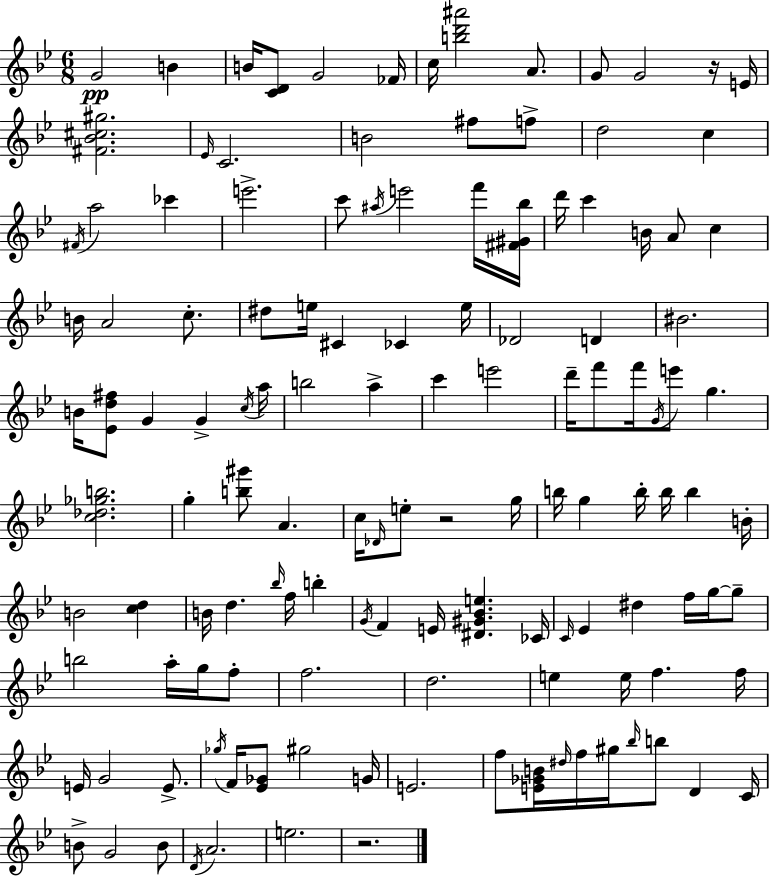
{
  \clef treble
  \numericTimeSignature
  \time 6/8
  \key bes \major
  g'2\pp b'4 | b'16 <c' d'>8 g'2 fes'16 | c''16 <b'' d''' ais'''>2 a'8. | g'8 g'2 r16 e'16 | \break <fis' bes' cis'' gis''>2. | \grace { ees'16 } c'2. | b'2 fis''8 f''8-> | d''2 c''4 | \break \acciaccatura { fis'16 } a''2 ces'''4 | e'''2.-> | c'''8 \acciaccatura { ais''16 } e'''2 f'''16 <fis' gis' bes''>16 | d'''16 c'''4 b'16 a'8 c''4 | \break b'16 a'2 c''8.-. | dis''8 e''16 cis'4 ces'4 e''16 | des'2 d'4 | bis'2. | \break b'16 <ees' d'' fis''>8 g'4 g'4-> \acciaccatura { c''16 } a''16 | b''2 a''4-> | c'''4 e'''2 | d'''16-- f'''8 f'''16 \acciaccatura { g'16 } e'''8 g''4. | \break <c'' des'' ges'' b''>2. | g''4-. <b'' gis'''>8 a'4. | c''16 \grace { des'16 } e''8-. r2 g''16 | b''16 g''4 b''16-. b''16 b''4 b'16-. | \break b'2 <c'' d''>4 | b'16 d''4. \grace { bes''16 } f''16 b''4-. | \acciaccatura { g'16 } f'4 e'16 <dis' gis' bes' e''>4. ces'16 | \grace { c'16 } ees'4 dis''4 f''16 g''16~ g''8-- | \break b''2 a''16-. g''16 f''8-. | f''2. | d''2. | e''4 e''16 f''4. f''16 | \break e'16 g'2 e'8.-> | \acciaccatura { ges''16 } f'16 <ees' ges'>8 gis''2 g'16 | e'2. | f''8 <e' ges' b'>16 \grace { dis''16 } f''16 gis''16 \grace { bes''16 } b''8 d'4 c'16 | \break b'8-> g'2 b'8 | \acciaccatura { d'16 } a'2. | e''2. | r2. | \break \bar "|."
}